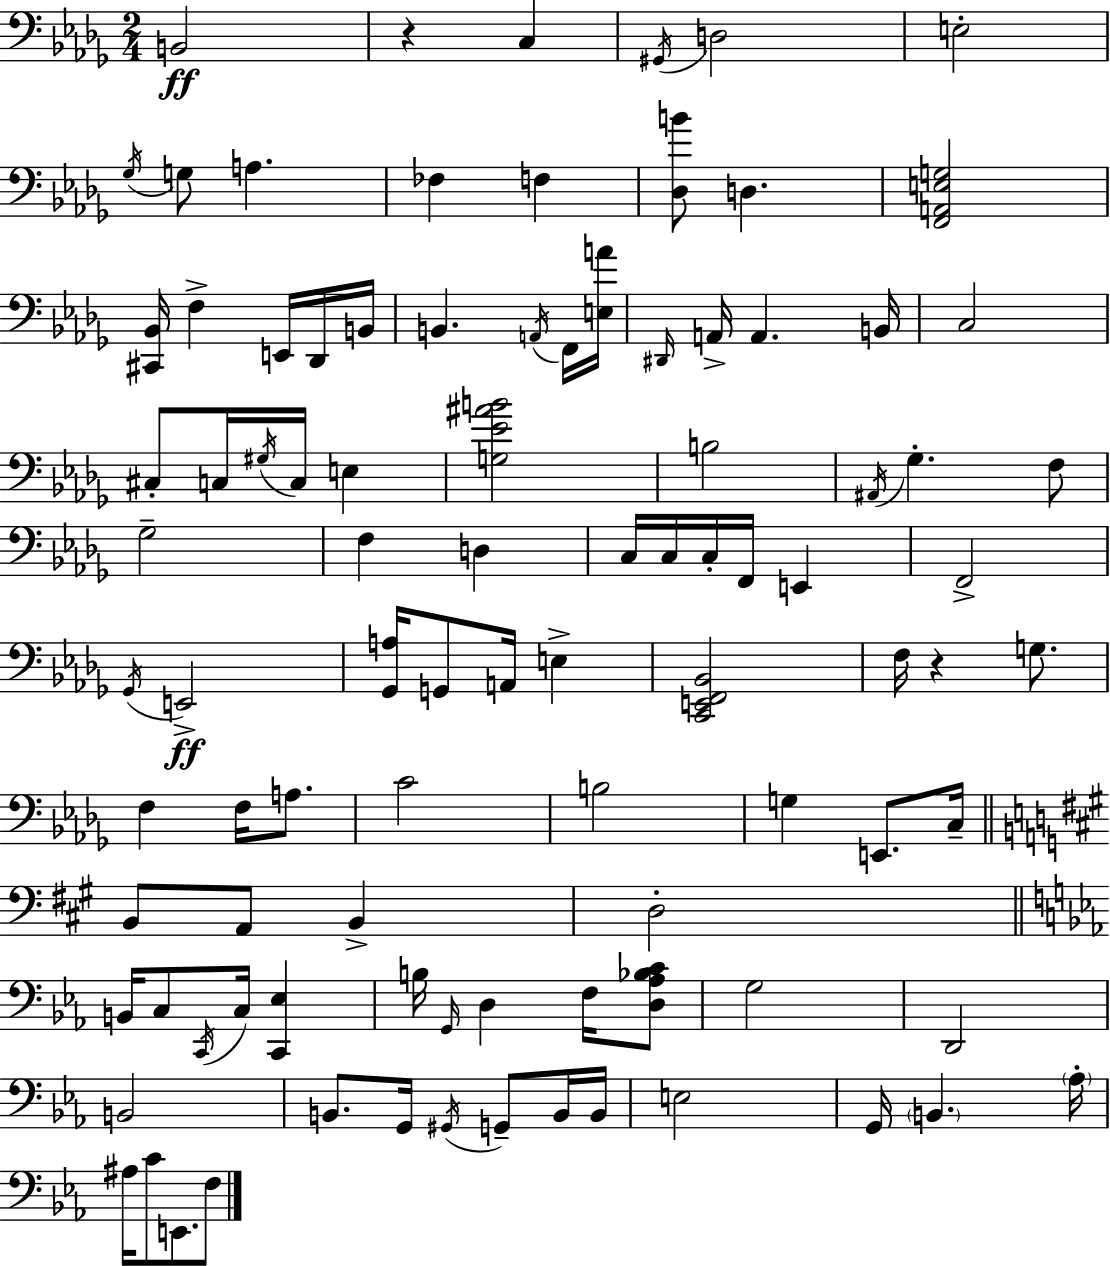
{
  \clef bass
  \numericTimeSignature
  \time 2/4
  \key bes \minor
  b,2\ff | r4 c4 | \acciaccatura { gis,16 } d2 | e2-. | \break \acciaccatura { ges16 } g8 a4. | fes4 f4 | <des b'>8 d4. | <f, a, e g>2 | \break <cis, bes,>16 f4-> e,16 des,16 b,16 | b,4. \acciaccatura { a,16 } f,16 <e a'>16 | \grace { dis,16 } a,16-> a,4. b,16 | c2 | \break cis8-. c16 \acciaccatura { gis16 } c16 e4 | <g ees' ais' b'>2 | b2 | \acciaccatura { ais,16 } ges4.-. f8 | \break ges2-- | f4 d4 | c16 c16 c16-. f,16 e,4 | f,2-> | \break \acciaccatura { ges,16 } e,2->\ff | <ges, a>16 g,8 a,16 e4-> | <c, e, f, bes,>2 | f16 r4 g8. | \break f4 f16 a8. | c'2 | b2 | g4 e,8. c16-- | \break \bar "||" \break \key a \major b,8 a,8 b,4-> | d2-. | \bar "||" \break \key ees \major b,16 c8 \acciaccatura { c,16 } c16 <c, ees>4 | b16 \grace { g,16 } d4 f16 <d aes bes c'>8 | g2 | d,2 | \break b,2 | b,8. g,16 \acciaccatura { gis,16 } g,8-- b,16 b,16 | e2 | g,16 \parenthesize b,4. \parenthesize aes16-. | \break ais16 c'8 e,8. f8 | \bar "|."
}